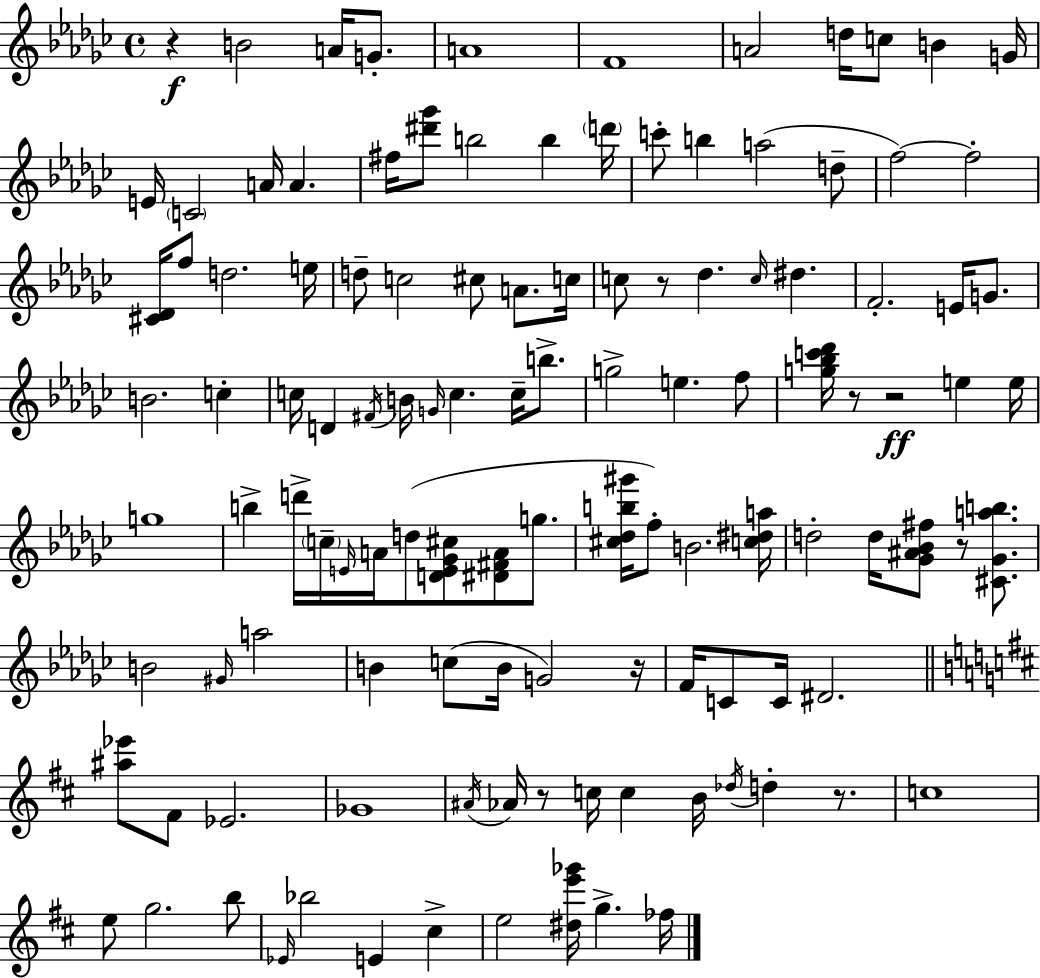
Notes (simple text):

R/q B4/h A4/s G4/e. A4/w F4/w A4/h D5/s C5/e B4/q G4/s E4/s C4/h A4/s A4/q. F#5/s [D#6,Gb6]/e B5/h B5/q D6/s C6/e B5/q A5/h D5/e F5/h F5/h [C#4,Db4]/s F5/e D5/h. E5/s D5/e C5/h C#5/e A4/e. C5/s C5/e R/e Db5/q. {C5/s} D#5/q. F4/h. E4/s G4/e. B4/h. C5/q C5/s D4/q {F#4/s} B4/s {G4/s} C5/q. C5/s B5/e. G5/h E5/q. F5/e [G5,Bb5,C6,Db6]/s R/e R/h E5/q E5/s G5/w B5/q D6/s C5/s {E4/s} A4/s D5/e [D4,E4,Gb4,C#5]/e [D#4,F#4,A4]/e G5/e. [C#5,Db5,B5,G#6]/s F5/e B4/h. [C5,D#5,A5]/s D5/h D5/s [Gb4,A#4,Bb4,F#5]/e R/e [C#4,Gb4,A5,B5]/e. B4/h {G#4/s} A5/h B4/q C5/e B4/s G4/h R/s F4/s C4/e C4/s D#4/h. [A#5,Eb6]/e F#4/e Eb4/h. Gb4/w {A#4/s} Ab4/s R/e C5/s C5/q B4/s {Db5/s} D5/q R/e. C5/w E5/e G5/h. B5/e {Eb4/s} Bb5/h E4/q C#5/q E5/h [D#5,E6,Gb6]/s G5/q. Fb5/s